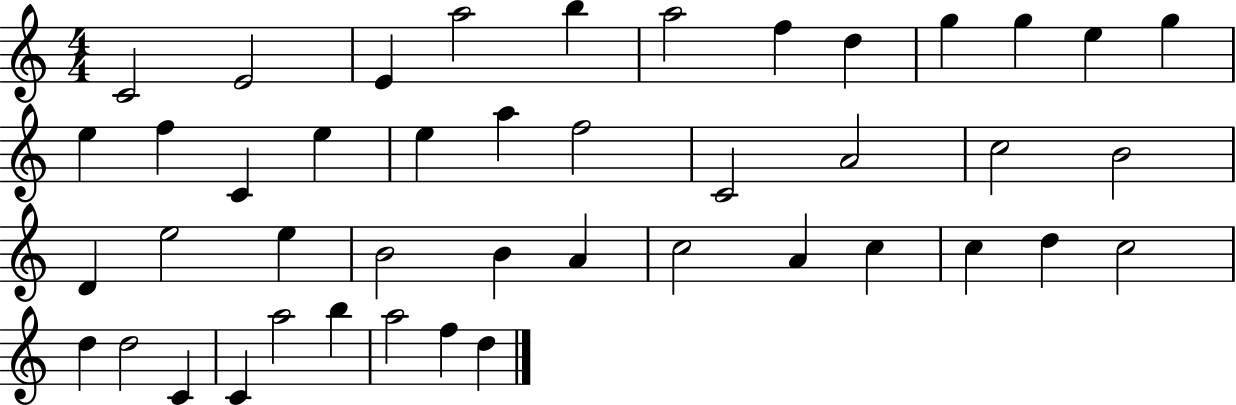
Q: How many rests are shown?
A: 0